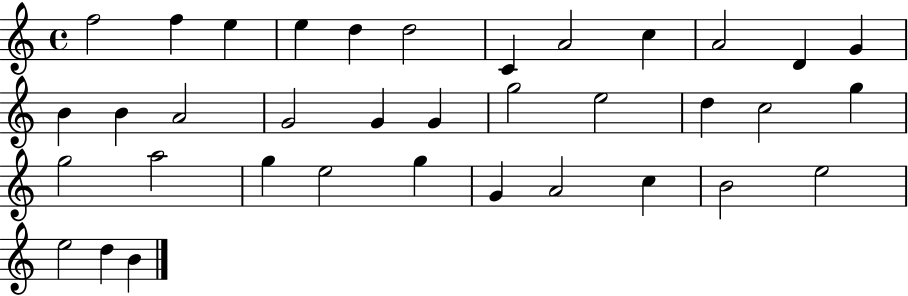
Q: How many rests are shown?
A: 0